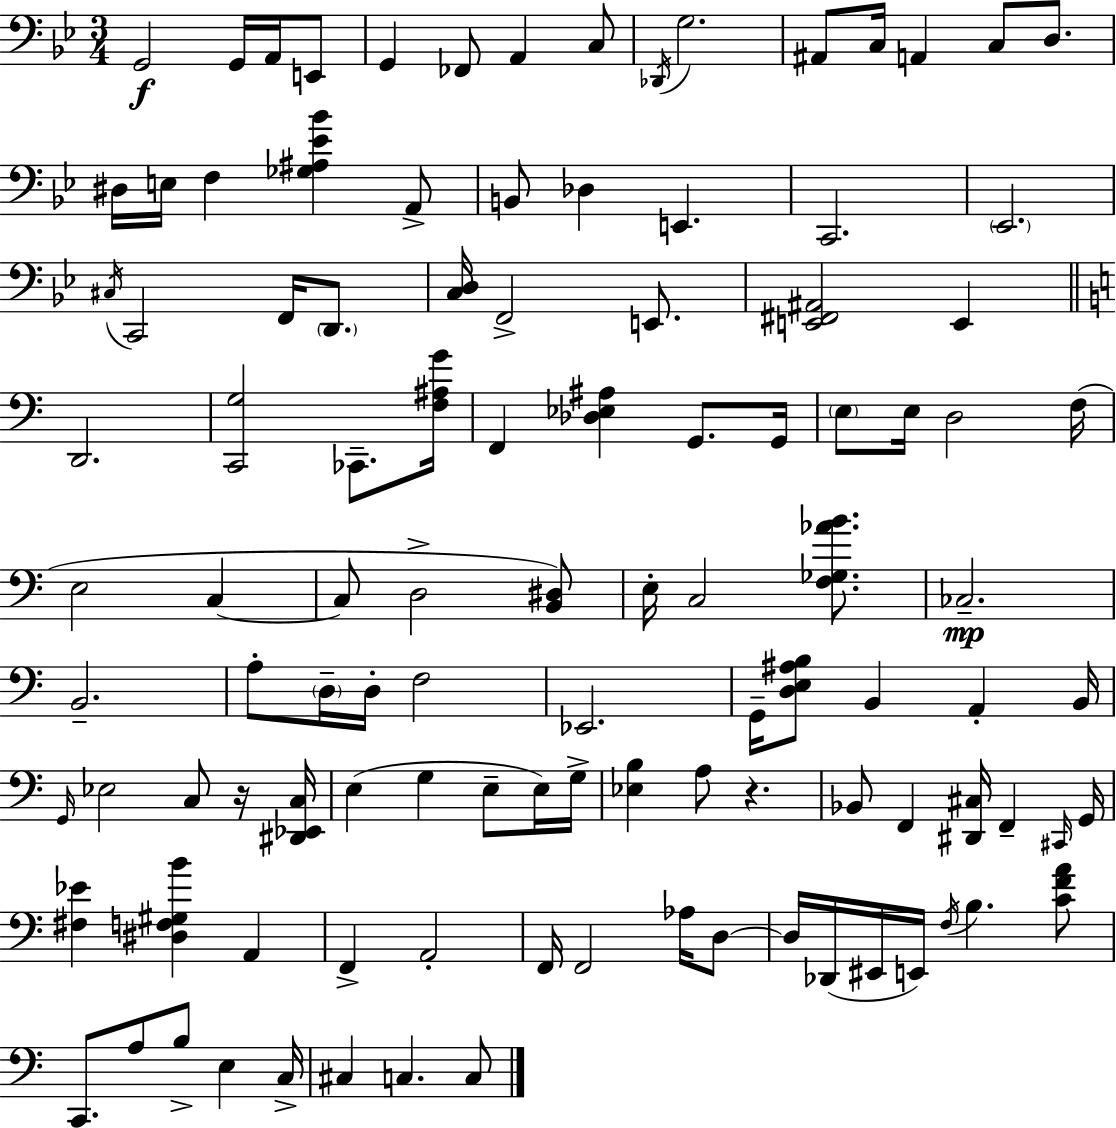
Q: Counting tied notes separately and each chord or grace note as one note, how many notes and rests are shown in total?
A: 109